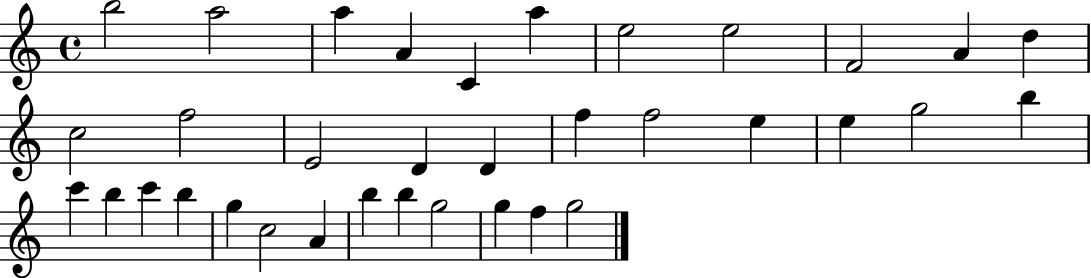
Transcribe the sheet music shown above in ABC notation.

X:1
T:
M:C
L:1/8
K:C
b4 a4 | a2 A2 C2 a2 | e4 e4 | F4 A2 d2 |
c4 f4 | E4 D2 D2 | f2 f4 e2 | e2 g4 b2 |
c'2 b2 c'2 b2 | g2 c4 A2 | b2 b2 g4 | g2 f2 g4 |]